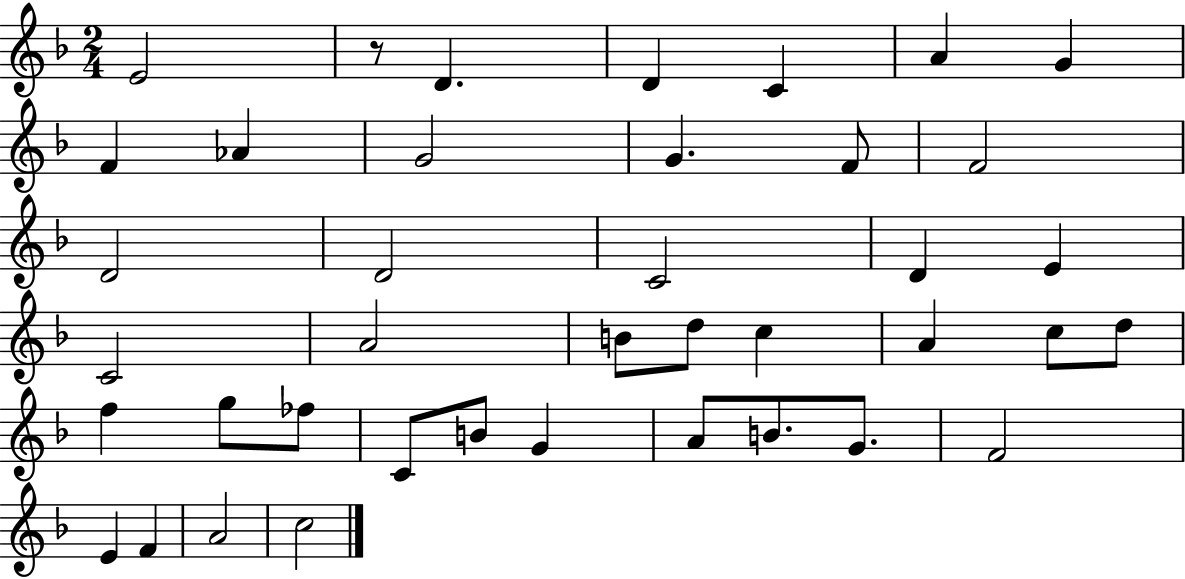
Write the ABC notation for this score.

X:1
T:
M:2/4
L:1/8
K:F
E4 | z D3 | D2 C2 | A2 G2 |
F2 _A2 | G4 | G3 F | F4 |
D4 | D4 | C4 | D2 E2 |
C4 | A4 | =B d c2 | A2 c d |
f2 g _f | C =B G2 | A =B3/2 G3/2 | F4 |
E2 F2 | A4 | c4 |]